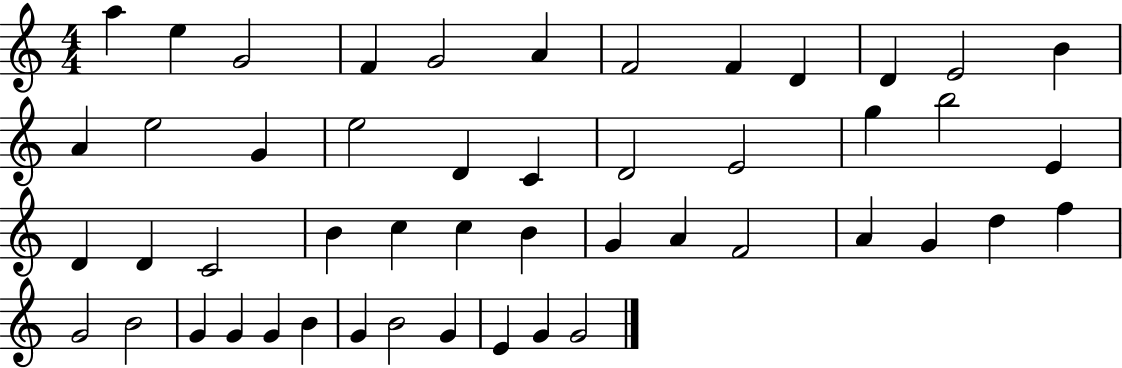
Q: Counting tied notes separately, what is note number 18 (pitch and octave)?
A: C4